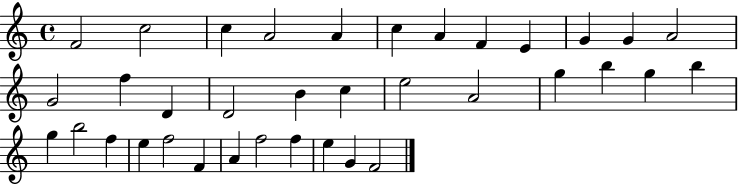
{
  \clef treble
  \time 4/4
  \defaultTimeSignature
  \key c \major
  f'2 c''2 | c''4 a'2 a'4 | c''4 a'4 f'4 e'4 | g'4 g'4 a'2 | \break g'2 f''4 d'4 | d'2 b'4 c''4 | e''2 a'2 | g''4 b''4 g''4 b''4 | \break g''4 b''2 f''4 | e''4 f''2 f'4 | a'4 f''2 f''4 | e''4 g'4 f'2 | \break \bar "|."
}